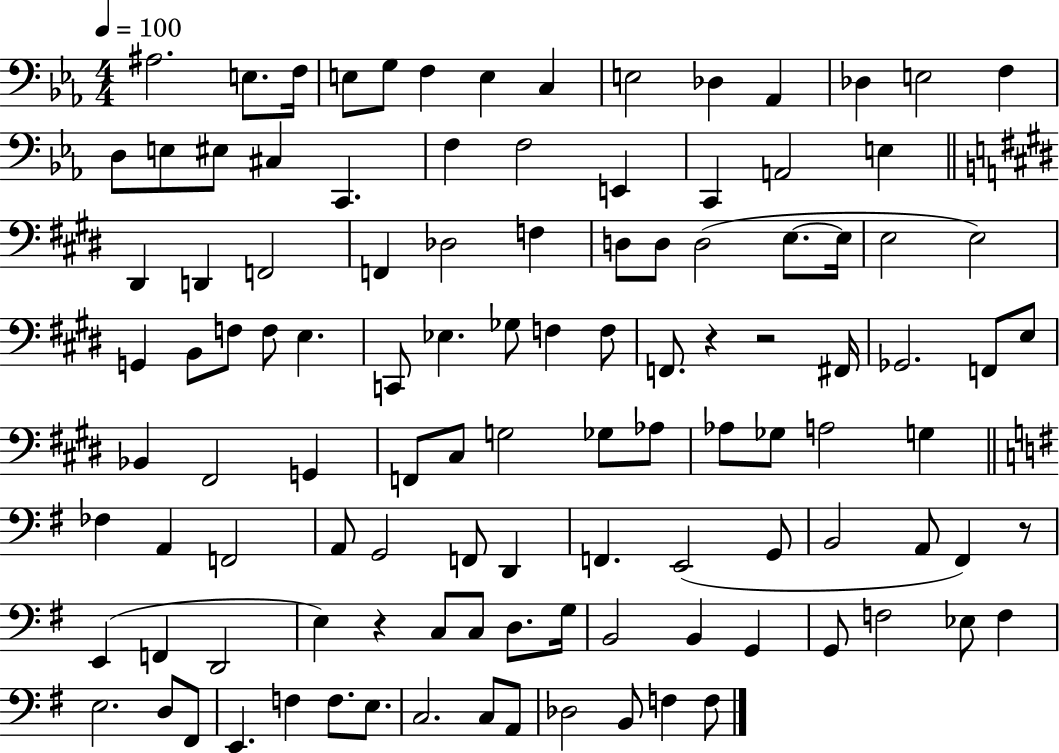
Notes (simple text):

A#3/h. E3/e. F3/s E3/e G3/e F3/q E3/q C3/q E3/h Db3/q Ab2/q Db3/q E3/h F3/q D3/e E3/e E#3/e C#3/q C2/q. F3/q F3/h E2/q C2/q A2/h E3/q D#2/q D2/q F2/h F2/q Db3/h F3/q D3/e D3/e D3/h E3/e. E3/s E3/h E3/h G2/q B2/e F3/e F3/e E3/q. C2/e Eb3/q. Gb3/e F3/q F3/e F2/e. R/q R/h F#2/s Gb2/h. F2/e E3/e Bb2/q F#2/h G2/q F2/e C#3/e G3/h Gb3/e Ab3/e Ab3/e Gb3/e A3/h G3/q Fb3/q A2/q F2/h A2/e G2/h F2/e D2/q F2/q. E2/h G2/e B2/h A2/e F#2/q R/e E2/q F2/q D2/h E3/q R/q C3/e C3/e D3/e. G3/s B2/h B2/q G2/q G2/e F3/h Eb3/e F3/q E3/h. D3/e F#2/e E2/q. F3/q F3/e. E3/e. C3/h. C3/e A2/e Db3/h B2/e F3/q F3/e